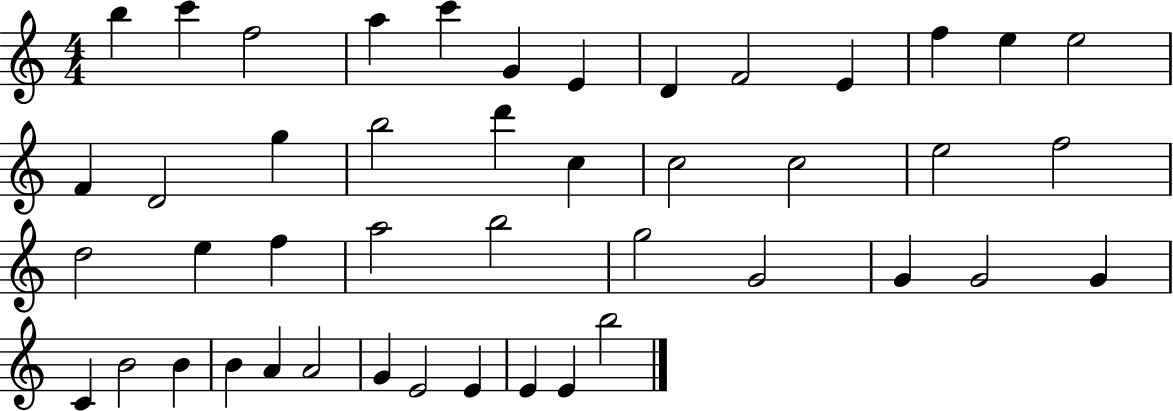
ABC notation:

X:1
T:
M:4/4
L:1/8
K:C
b2 c'2 f4 | a2 c'2 G2 E2 | D2 F4 E2 | f2 e2 e4 |
F2 D4 g2 | b4 d'2 c2 | c4 c4 | e4 f4 |
d4 e2 f2 | a4 b4 | g4 G4 | G2 G4 G2 |
C2 B4 B2 | B2 A2 A4 | G2 E4 E2 | E2 E2 b4 |]